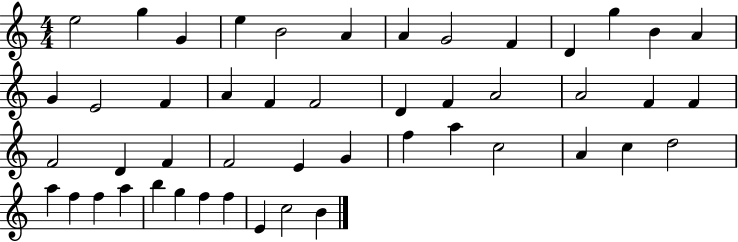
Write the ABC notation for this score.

X:1
T:
M:4/4
L:1/8
K:C
e4 g2 G2 | e2 B4 A2 | A2 G4 F2 | D2 g2 B2 A2 |
G2 E4 F2 | A2 F2 F4 | D2 F2 A4 | A4 F2 F2 |
F4 D2 F2 | F4 E2 G2 | f2 a2 c4 | A2 c2 d4 |
a2 f2 f2 a2 | b2 g2 f2 f2 | E2 c4 B2 |]